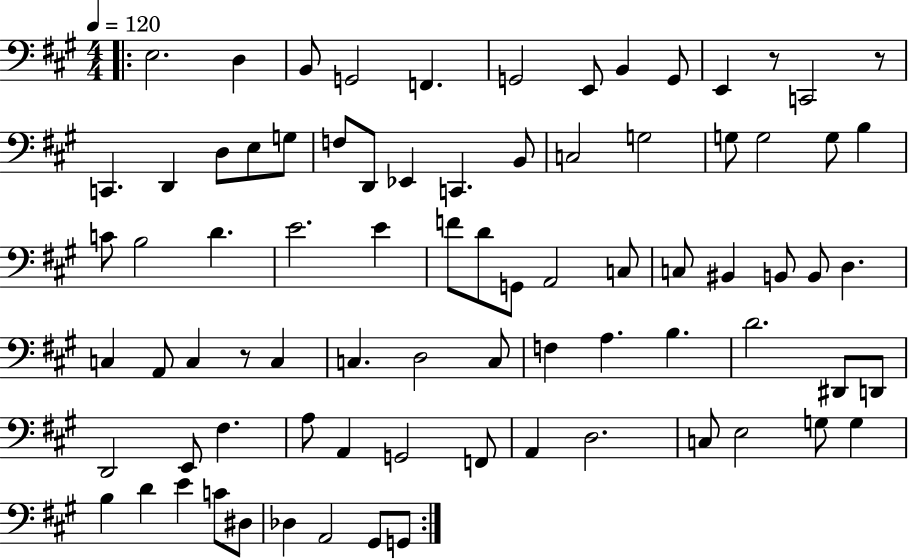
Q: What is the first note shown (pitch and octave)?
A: E3